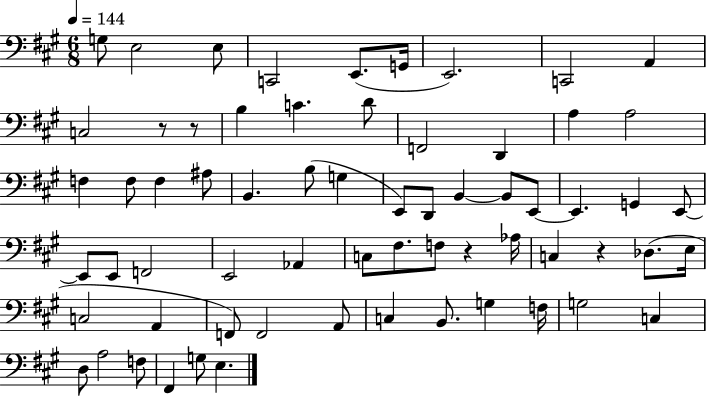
{
  \clef bass
  \numericTimeSignature
  \time 6/8
  \key a \major
  \tempo 4 = 144
  g8 e2 e8 | c,2 e,8.( g,16 | e,2.) | c,2 a,4 | \break c2 r8 r8 | b4 c'4. d'8 | f,2 d,4 | a4 a2 | \break f4 f8 f4 ais8 | b,4. b8( g4 | e,8) d,8 b,4~ b,8 e,8~ | e,4. g,4 e,8~ | \break e,8 e,8 f,2 | e,2 aes,4 | c8 fis8. f8 r4 aes16 | c4 r4 des8.( e16 | \break c2 a,4 | f,8) f,2 a,8 | c4 b,8. g4 f16 | g2 c4 | \break d8 a2 f8 | fis,4 g8 e4. | \bar "|."
}